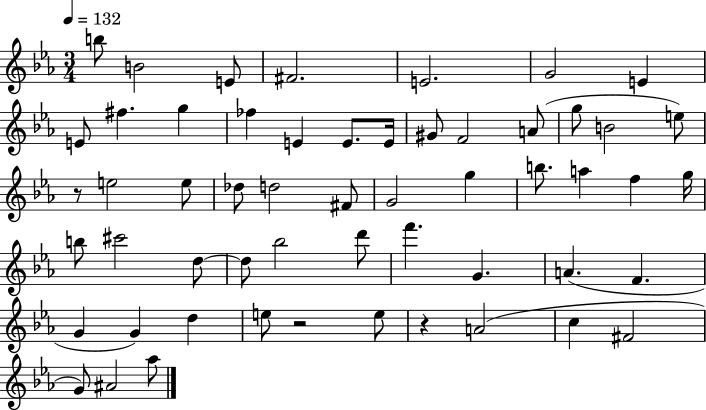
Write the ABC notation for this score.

X:1
T:
M:3/4
L:1/8
Q:1/4=132
K:Eb
=b =B4 =E | ^F6 | =E6 | G4 =E2 |
=E ^f3 g2 | _f2 =E2 =E3/2 =E/2 | ^G F4 (=A | g =B4 =e) |
z =e4 =e | _d =d4 ^F | G4 g2 | =b3/2 =a2 f2 g/2 |
=b ^c'4 d- | d b4 d' | f'3 G3 | (=A3 F3 |
G2 G2) d2 | =e z4 =e | z2 (=A4 | c2 ^F4 |
G) ^A4 _a |]